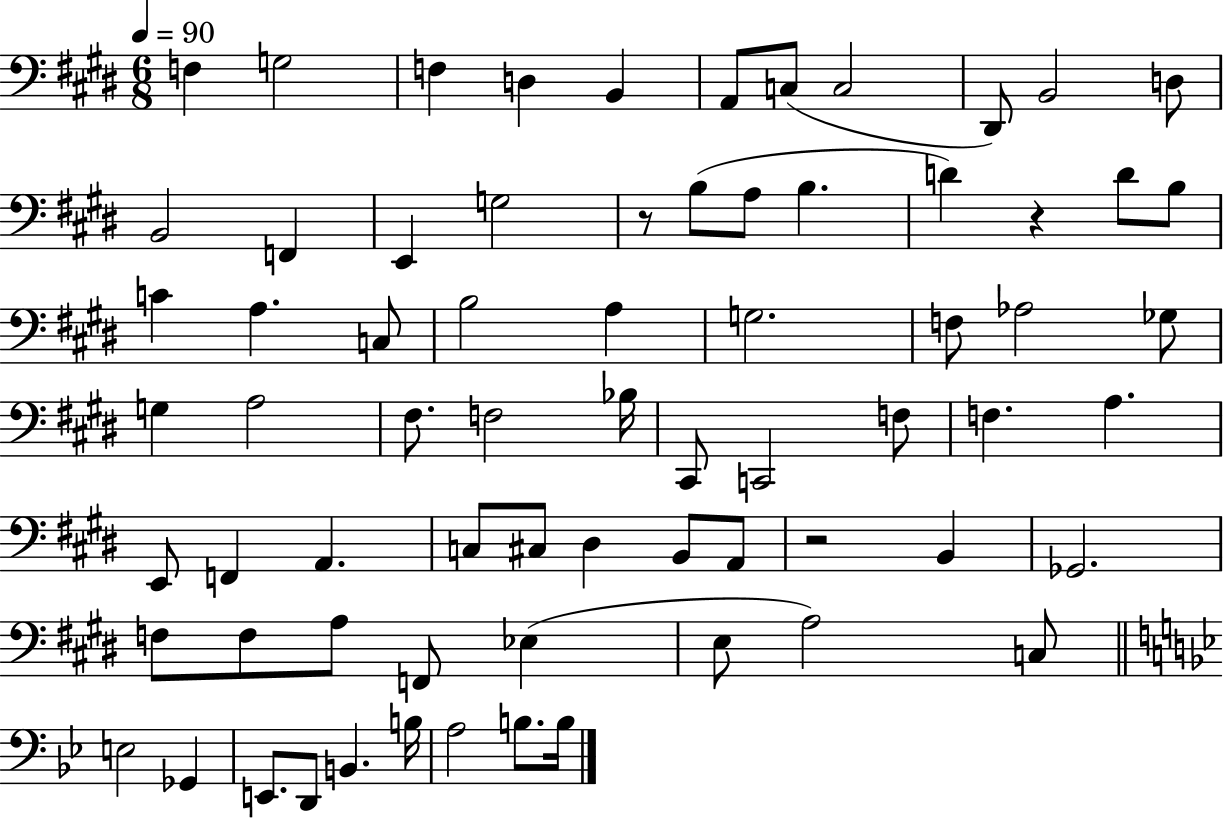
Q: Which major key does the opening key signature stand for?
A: E major